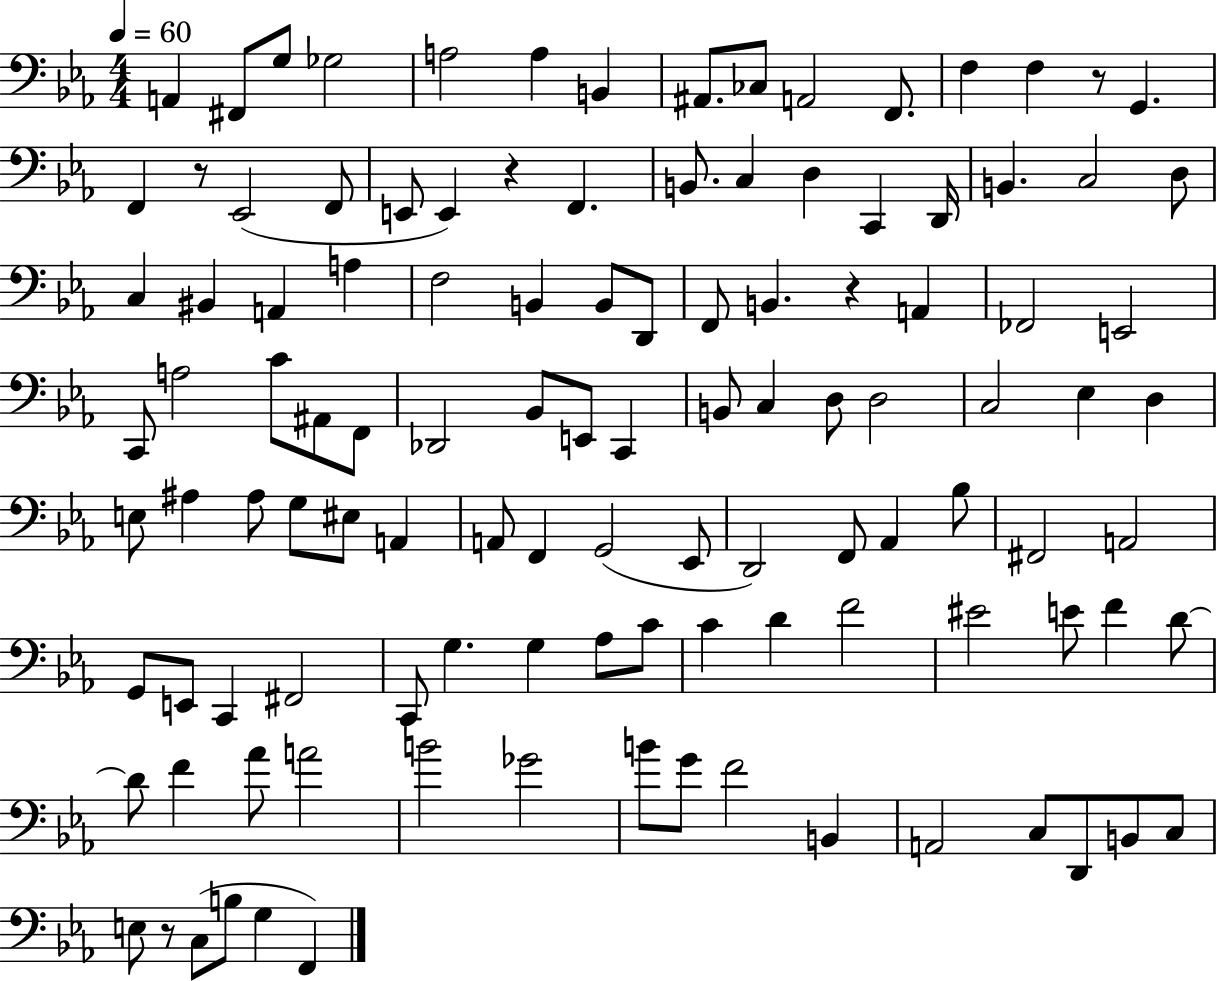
A2/q F#2/e G3/e Gb3/h A3/h A3/q B2/q A#2/e. Cb3/e A2/h F2/e. F3/q F3/q R/e G2/q. F2/q R/e Eb2/h F2/e E2/e E2/q R/q F2/q. B2/e. C3/q D3/q C2/q D2/s B2/q. C3/h D3/e C3/q B#2/q A2/q A3/q F3/h B2/q B2/e D2/e F2/e B2/q. R/q A2/q Fb2/h E2/h C2/e A3/h C4/e A#2/e F2/e Db2/h Bb2/e E2/e C2/q B2/e C3/q D3/e D3/h C3/h Eb3/q D3/q E3/e A#3/q A#3/e G3/e E#3/e A2/q A2/e F2/q G2/h Eb2/e D2/h F2/e Ab2/q Bb3/e F#2/h A2/h G2/e E2/e C2/q F#2/h C2/e G3/q. G3/q Ab3/e C4/e C4/q D4/q F4/h E#4/h E4/e F4/q D4/e D4/e F4/q Ab4/e A4/h B4/h Gb4/h B4/e G4/e F4/h B2/q A2/h C3/e D2/e B2/e C3/e E3/e R/e C3/e B3/e G3/q F2/q